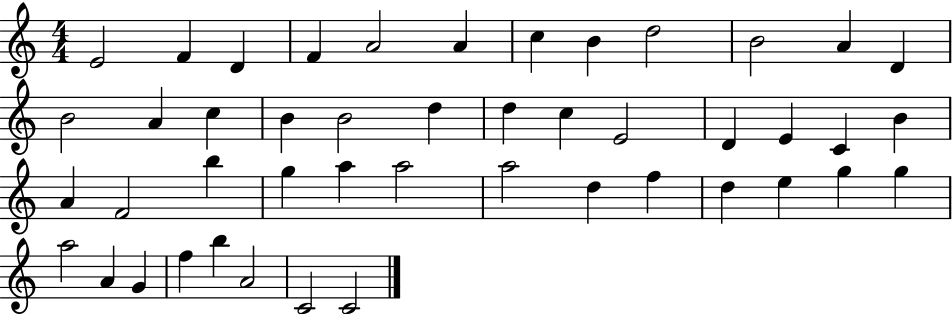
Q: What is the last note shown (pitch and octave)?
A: C4